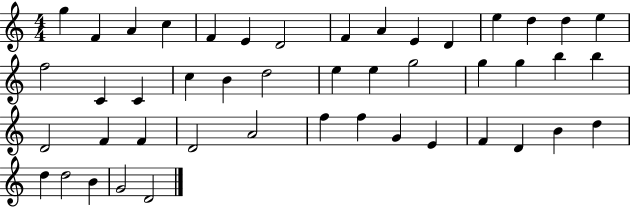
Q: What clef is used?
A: treble